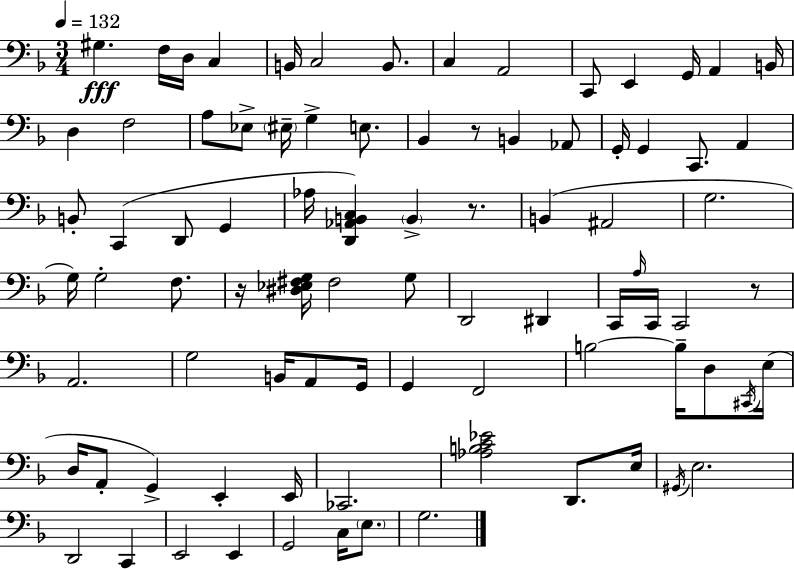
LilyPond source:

{
  \clef bass
  \numericTimeSignature
  \time 3/4
  \key f \major
  \tempo 4 = 132
  gis4.\fff f16 d16 c4 | b,16 c2 b,8. | c4 a,2 | c,8 e,4 g,16 a,4 b,16 | \break d4 f2 | a8 ees8-> \parenthesize eis16-- g4-> e8. | bes,4 r8 b,4 aes,8 | g,16-. g,4 c,8. a,4 | \break b,8-. c,4( d,8 g,4 | aes16 <d, aes, b, c>4) \parenthesize b,4-> r8. | b,4( ais,2 | g2. | \break g16) g2-. f8. | r16 <dis ees fis g>16 fis2 g8 | d,2 dis,4 | c,16 \grace { a16 } c,16 c,2 r8 | \break a,2. | g2 b,16 a,8 g,16 | g,4 f,2 | b2~ b16-- d8 \acciaccatura { cis,16 } e16( | \break d16 a,8-. g,4->) e,4-. e,16 | ces,2. | <aes b c' ees'>2 d,8. e16 | \acciaccatura { gis,16 } e2. | \break d,2 c,4 | e,2 e,4 | g,2 c16 \parenthesize e8. | g2. | \break \bar "|."
}